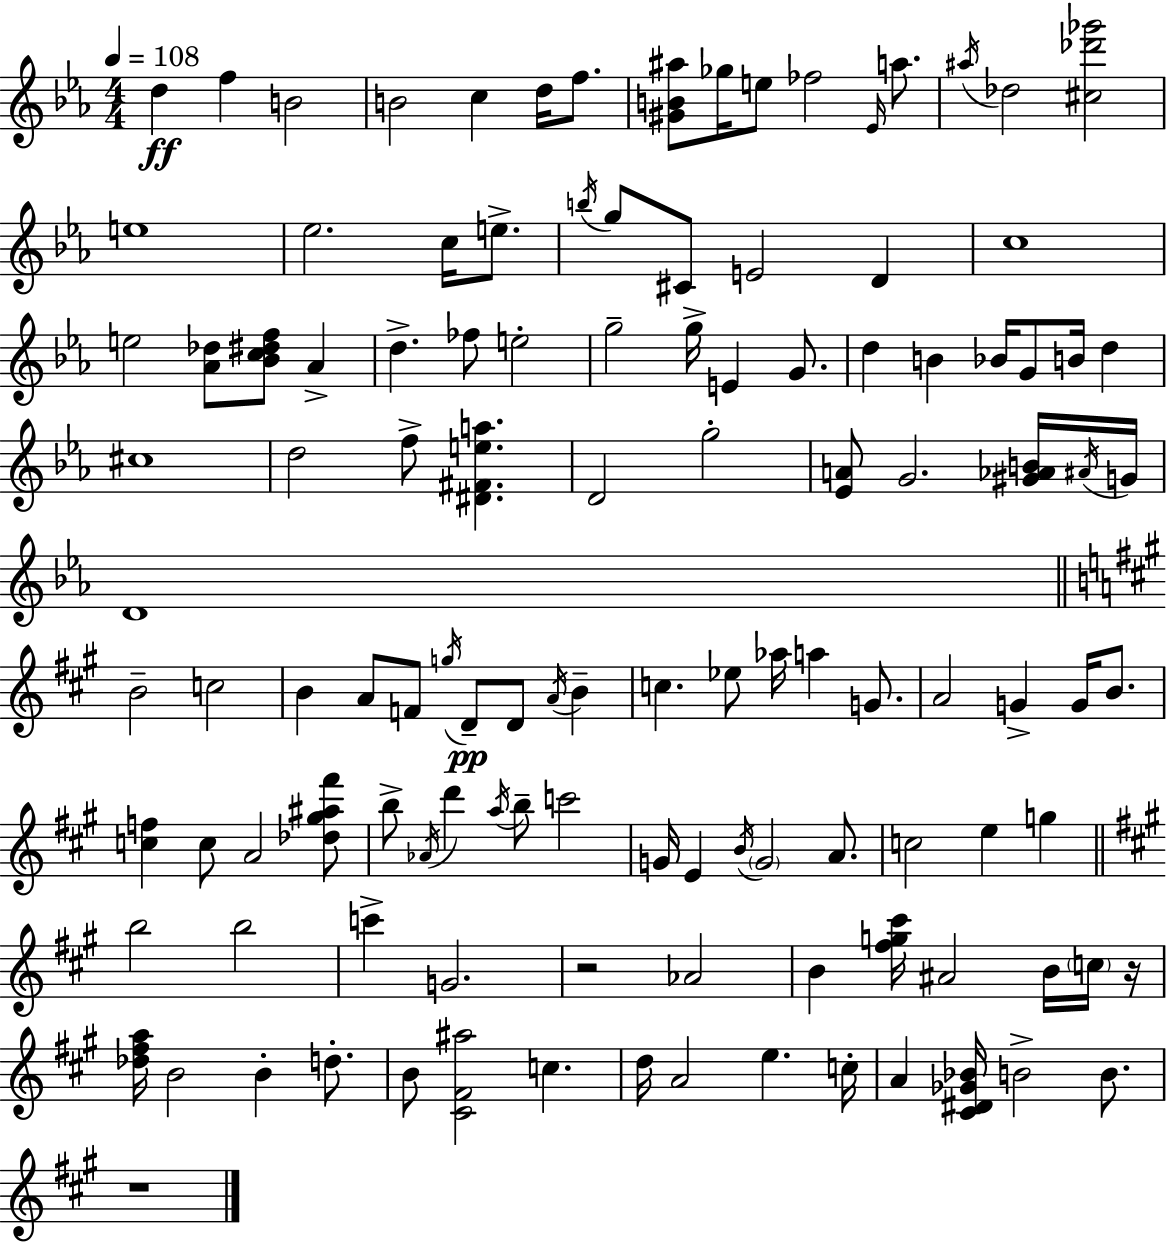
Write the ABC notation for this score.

X:1
T:
M:4/4
L:1/8
Q:1/4=108
K:Eb
!ff!d2 f2 =B4 | =B4 c2 d/2 f3/2 | [^G=B^a] _g/2 =e _f4 {_E/2} =a3/2 | {/^a/2} _d4 [^c_d'_g']4 |
=e8 | e6 c/2 !accent!=e3/2 | {/=b/2} g ^C =E4 D2 | c8 |
=e4 [A_d] [Bc^df] !accent!A2 | !accent!d3 _f .=e4 | !tenuto!g4 !accent!g/2 =E2 G3/2 | d2 =B2 _B/2 G =B/2 d2 |
^c8 | d4 !accent!f [^D^F=e=a]3 | D4 .g4 | [E=A] G6 [^G_A=B]/2 {/^A/2} =G/2 |
D8 ||
K:A
!tenuto!B4 =c4 | B2 A =F {/=g/2} !pp!!tenuto!D D {/A/2} !tenuto!B2 | =c3 _e _a/2 =a2 =G3/2 | A4 !accent!=G2 =G/2 B3/2 |
[=c=f]2 =c A4 [_dg^a^f'] | !accent!b {/_A/2} d'2 {/=a/2} !tenuto!b =c'4 | =G/2 E2 {/B/2} =G4 A3/2 | =c4 e2 =g2 ||
K:A
b4 b4 | !accent!=c'2 =G6 | z4 _A4 | B2 [f=gc']/2 ^A4 B/2 =c/2 z/2 |
[_dfa]/2 B4 .B2 .=d3/2 | B [CF^a]4 =c3 | d/2 A4 e3 .=c/2 | A2 [C^D_G_B]/2 !accent!=B4 =B3/2 |
z8 |]